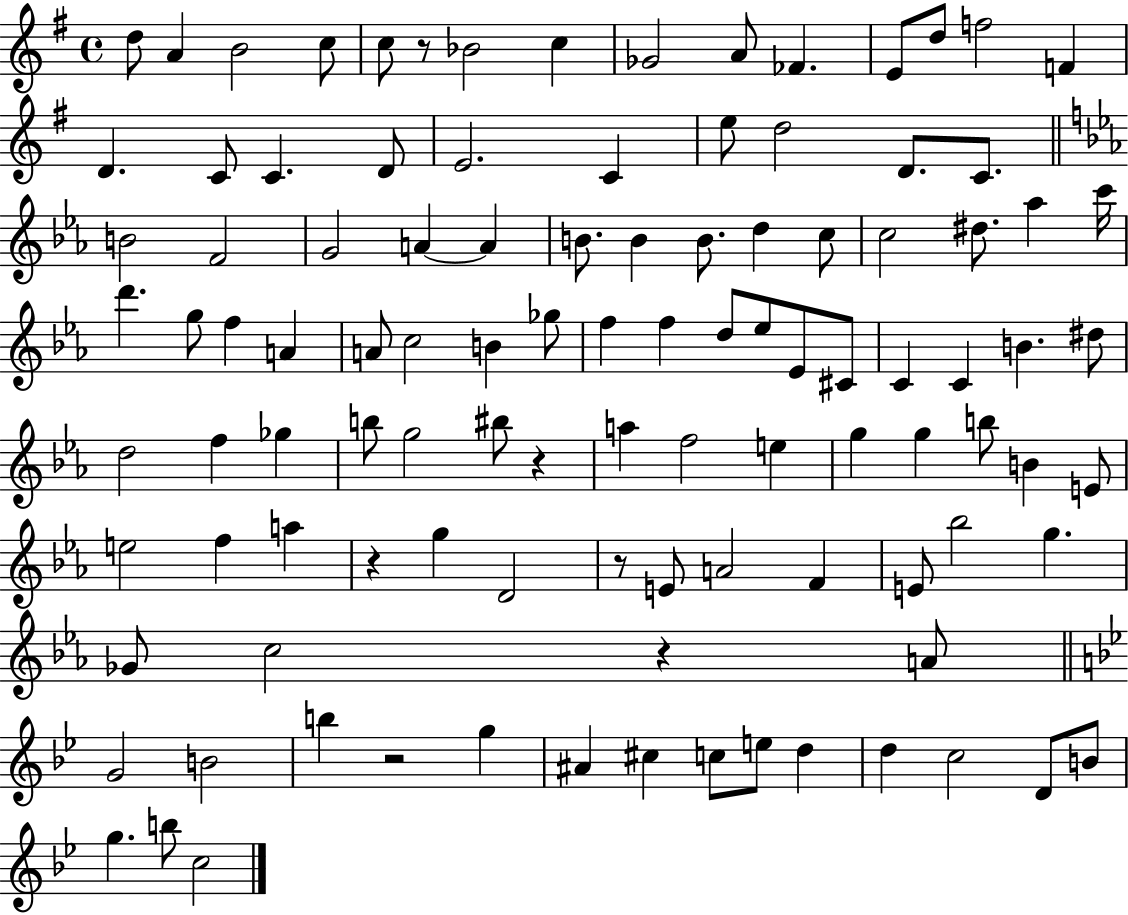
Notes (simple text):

D5/e A4/q B4/h C5/e C5/e R/e Bb4/h C5/q Gb4/h A4/e Fb4/q. E4/e D5/e F5/h F4/q D4/q. C4/e C4/q. D4/e E4/h. C4/q E5/e D5/h D4/e. C4/e. B4/h F4/h G4/h A4/q A4/q B4/e. B4/q B4/e. D5/q C5/e C5/h D#5/e. Ab5/q C6/s D6/q. G5/e F5/q A4/q A4/e C5/h B4/q Gb5/e F5/q F5/q D5/e Eb5/e Eb4/e C#4/e C4/q C4/q B4/q. D#5/e D5/h F5/q Gb5/q B5/e G5/h B#5/e R/q A5/q F5/h E5/q G5/q G5/q B5/e B4/q E4/e E5/h F5/q A5/q R/q G5/q D4/h R/e E4/e A4/h F4/q E4/e Bb5/h G5/q. Gb4/e C5/h R/q A4/e G4/h B4/h B5/q R/h G5/q A#4/q C#5/q C5/e E5/e D5/q D5/q C5/h D4/e B4/e G5/q. B5/e C5/h